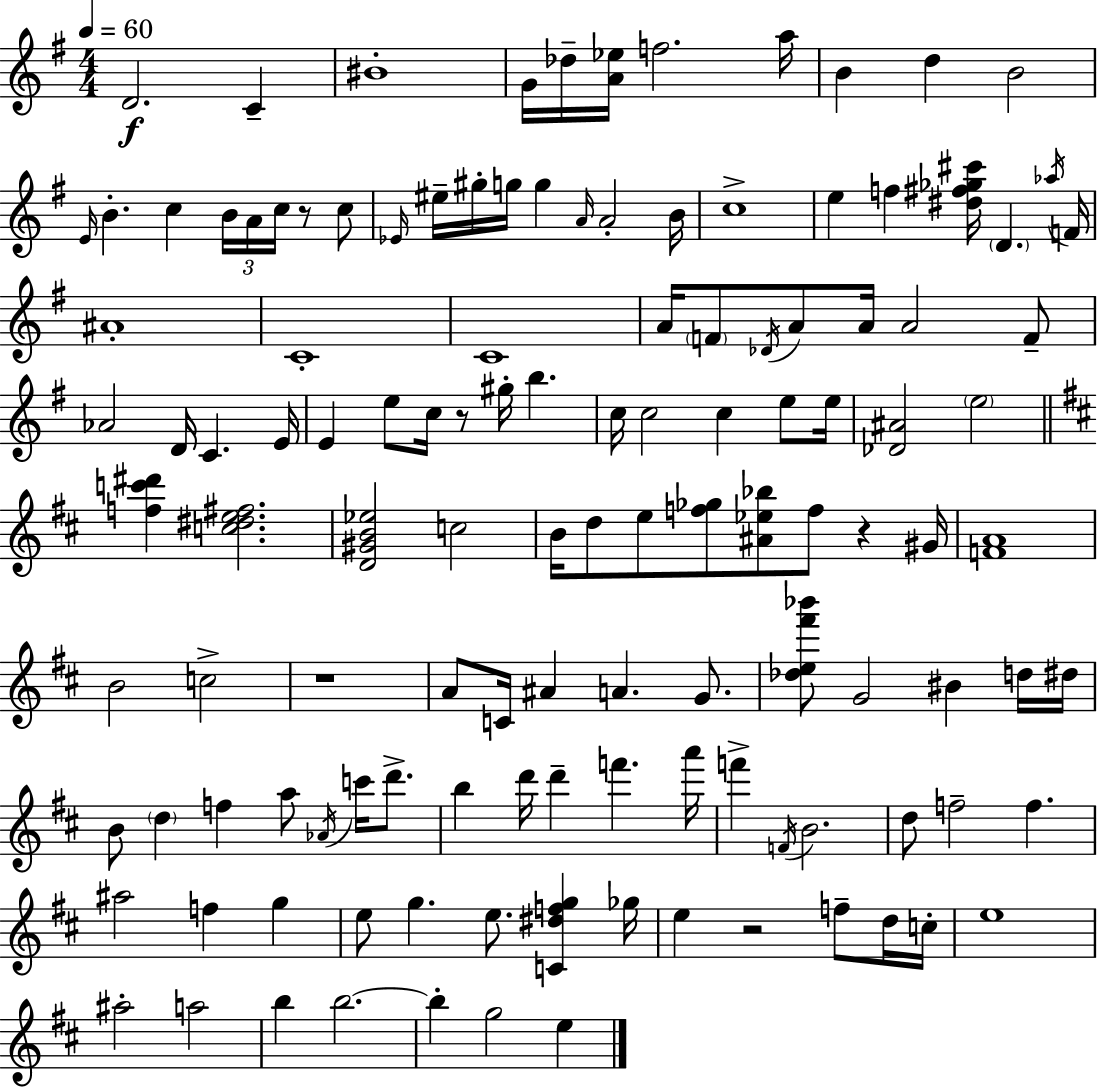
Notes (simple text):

D4/h. C4/q B#4/w G4/s Db5/s [A4,Eb5]/s F5/h. A5/s B4/q D5/q B4/h {E4/s} B4/q. C5/q 3(B4/s A4/s C5/s) R/e C5/e {Eb4/s} E#5/s G#5/s G5/s G5/q {A4/s} A4/h B4/s C5/w E5/q F5/q [D#5,F#5,Gb5,C#6]/s D4/q. {Ab5/s} F4/s A#4/w C4/w C4/w A4/s F4/e {Db4/s} A4/e A4/s A4/h F4/e Ab4/h D4/s C4/q. E4/s E4/q E5/e C5/s R/e G#5/s B5/q. C5/s C5/h C5/q E5/e E5/s [Db4,A#4]/h E5/h [F5,C6,D#6]/q [C5,D#5,E5,F#5]/h. [D4,G#4,B4,Eb5]/h C5/h B4/s D5/e E5/e [F5,Gb5]/e [A#4,Eb5,Bb5]/e F5/e R/q G#4/s [F4,A4]/w B4/h C5/h R/w A4/e C4/s A#4/q A4/q. G4/e. [Db5,E5,F#6,Bb6]/e G4/h B#4/q D5/s D#5/s B4/e D5/q F5/q A5/e {Ab4/s} C6/s D6/e. B5/q D6/s D6/q F6/q. A6/s F6/q {F4/s} B4/h. D5/e F5/h F5/q. A#5/h F5/q G5/q E5/e G5/q. E5/e. [C4,D#5,F5,G5]/q Gb5/s E5/q R/h F5/e D5/s C5/s E5/w A#5/h A5/h B5/q B5/h. B5/q G5/h E5/q